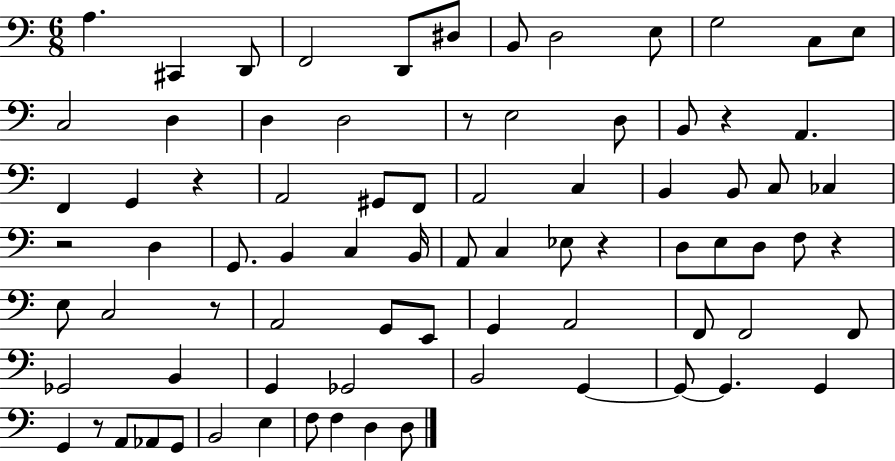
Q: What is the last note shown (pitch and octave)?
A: D3